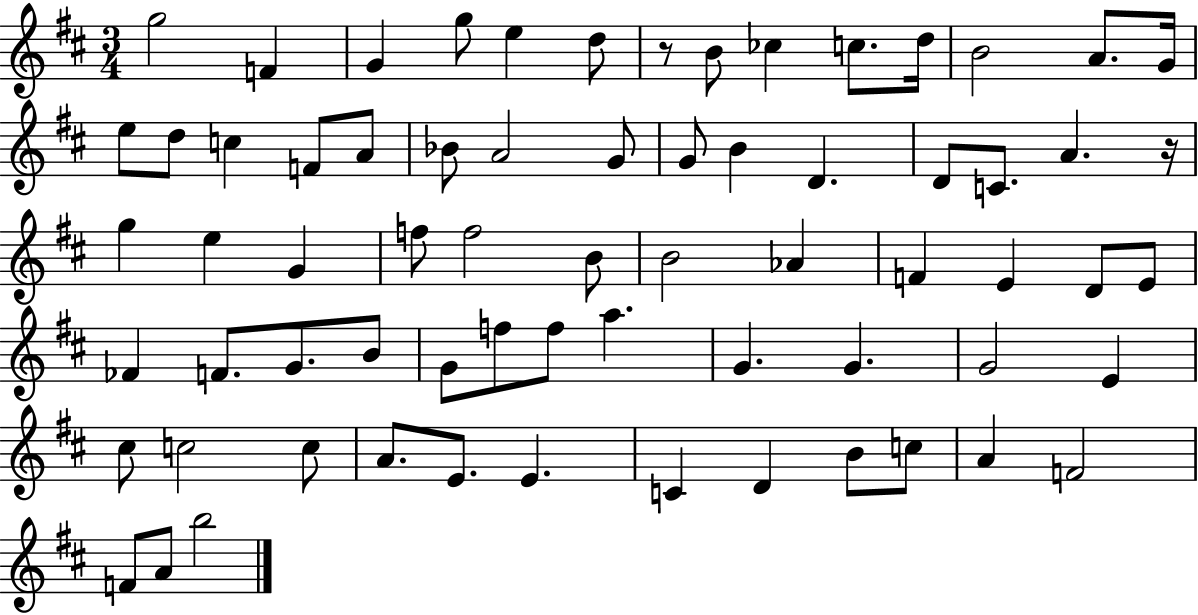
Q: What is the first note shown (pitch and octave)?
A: G5